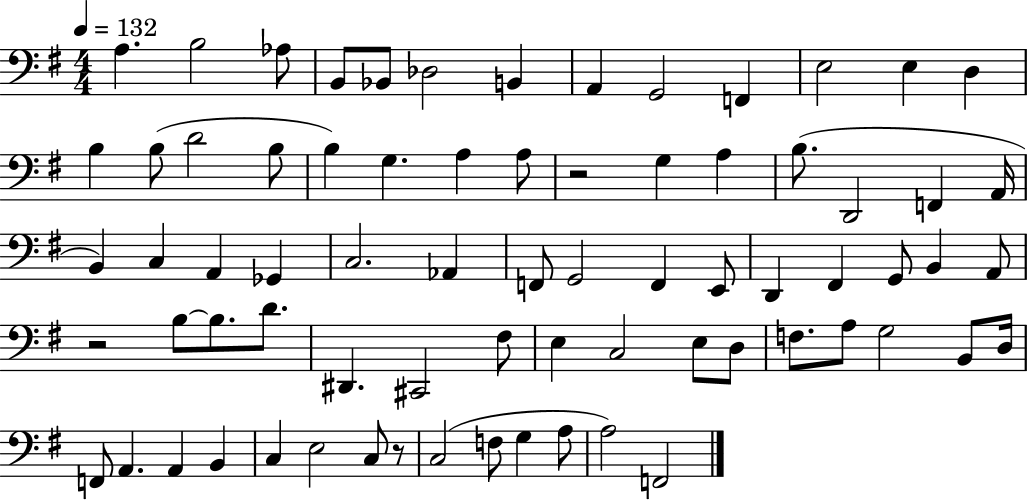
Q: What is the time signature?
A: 4/4